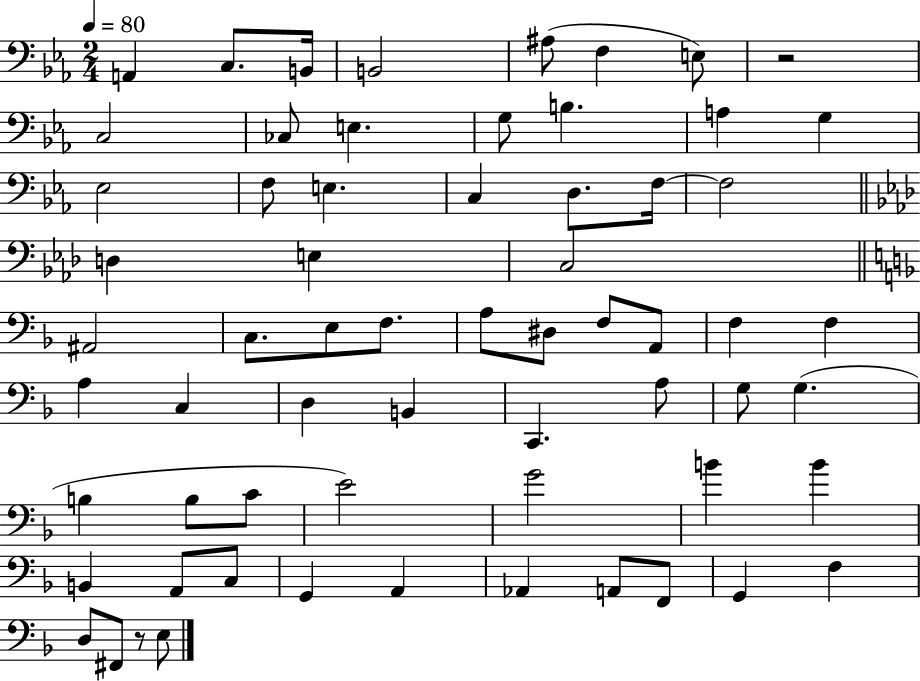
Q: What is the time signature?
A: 2/4